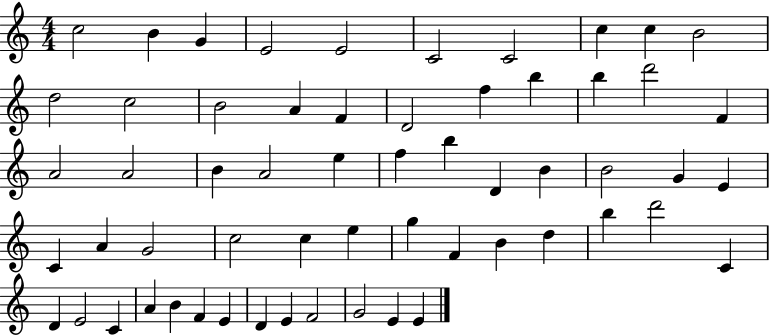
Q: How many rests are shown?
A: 0